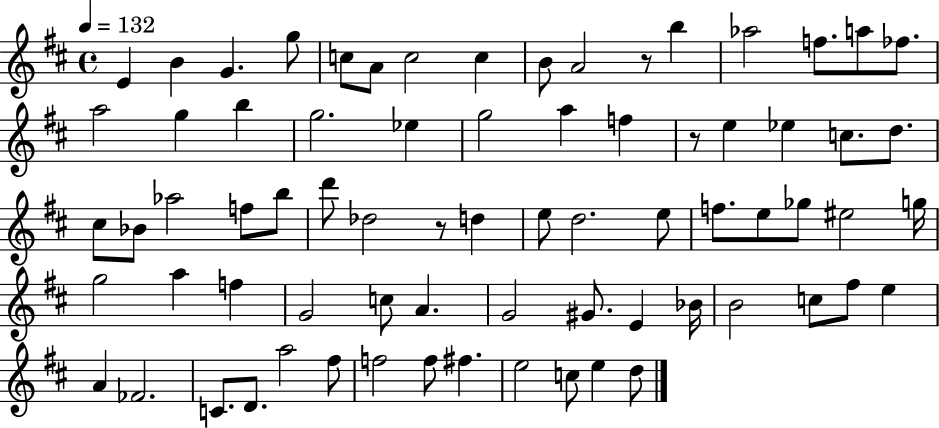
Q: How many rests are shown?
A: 3